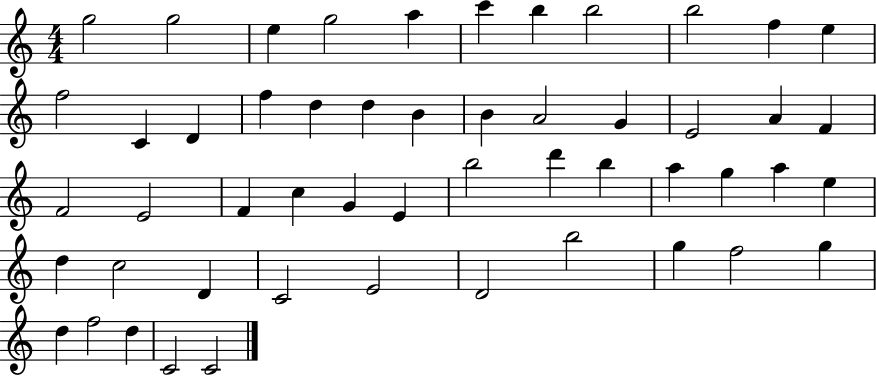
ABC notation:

X:1
T:
M:4/4
L:1/8
K:C
g4 g4 | e2 g4 a2 | c'2 b2 b4 | b4 f2 e2 |
f4 C2 D2 | f2 d2 d2 B2 | B2 A4 G2 | E4 A2 F2 |
F4 E4 | F2 c2 G2 E2 | b4 d'2 b2 | a2 g2 a2 e2 |
d2 c4 D2 | C4 E4 | D4 b4 | g2 f4 g2 |
d2 f4 d2 | C4 C4 |]